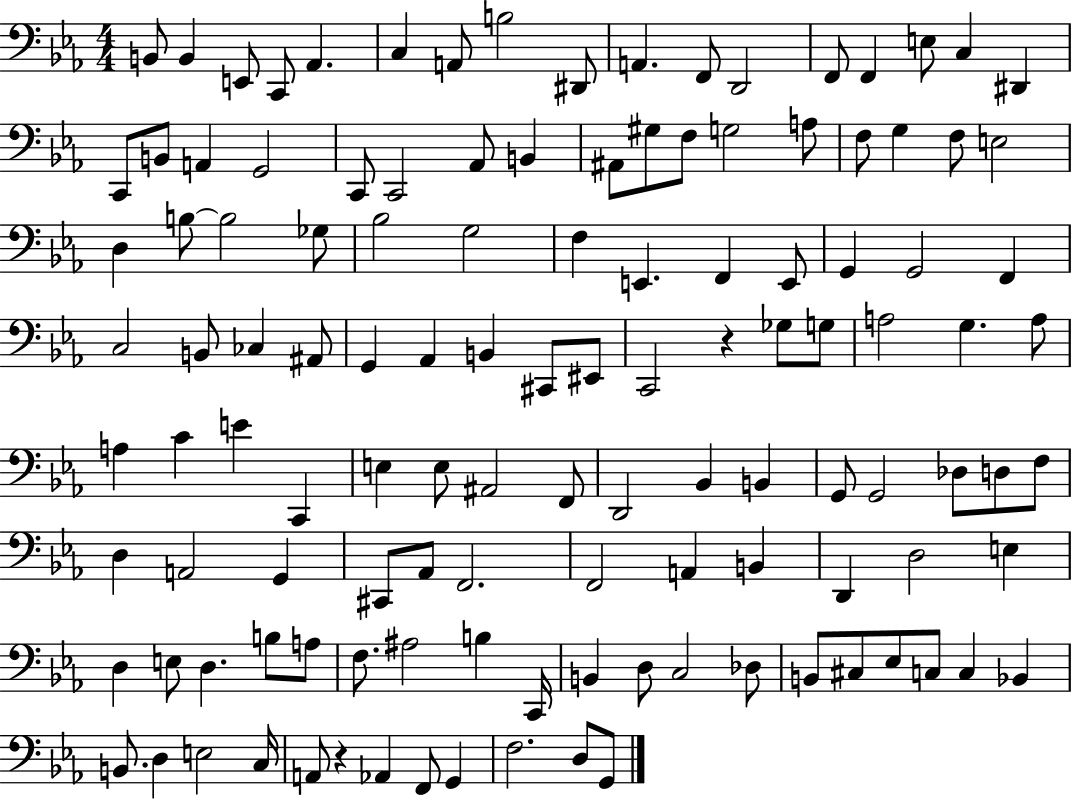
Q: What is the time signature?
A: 4/4